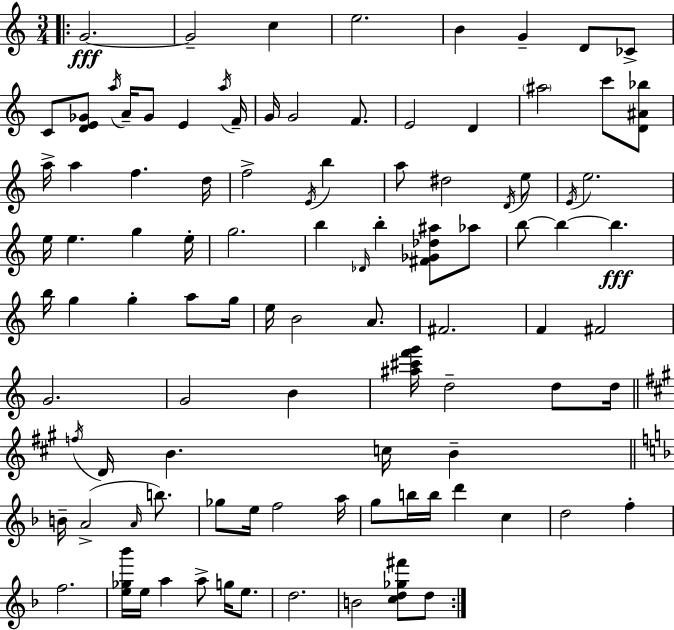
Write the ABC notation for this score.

X:1
T:
M:3/4
L:1/8
K:Am
|: !fff!G6- | !tenuto!G4 c2 | e6 | B2 !tenuto!G2 D !accent!_C |
C [DE_G] {/a/2} !tenuto!A/2 _G E2 {/a/2} !tenuto!F/2 | G/2 G4 F3/2 | E4 D2 | ^a4 c' [D^A_b] |
!accent!a/2 a2 f3 d/2 | !accent!f4 {/E/2} b2 | a ^d4 {/=D/2} e | {/E/2} e6 |
e/2 e3 g2 .e/2 | g6 | b2 {_D/2} .b2 [^F_G_d^a] _a | b- b2- !fff!b3 |
b/2 g2 .g2 a g/2 | e/2 B4 A3/2 | ^F6 | F2 ^F4 |
G6 | G4 B2 | [^a^c'f'g']/2 !tenuto!d4 d d/2 ||
K:A
{/=f/2} D/2 B3 =c/2 !tenuto!B2 ||
K:F
!tenuto!=B/2 (!accent!A4 {A/2} =b3/2) | _g e/2 f4 a/2 | g =b/2 =b/2 d'2 c2 | d4 .f2 |
f6 | [e_gb']/2 e/2 a2 !accent!a =g/2 e3/2 | d6 | =B4 [cd_g^f'] d :|